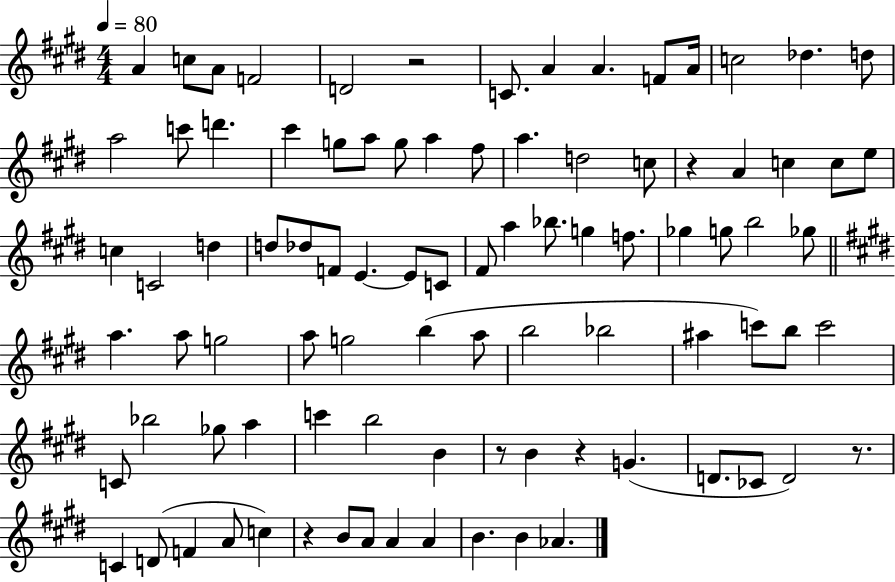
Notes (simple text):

A4/q C5/e A4/e F4/h D4/h R/h C4/e. A4/q A4/q. F4/e A4/s C5/h Db5/q. D5/e A5/h C6/e D6/q. C#6/q G5/e A5/e G5/e A5/q F#5/e A5/q. D5/h C5/e R/q A4/q C5/q C5/e E5/e C5/q C4/h D5/q D5/e Db5/e F4/e E4/q. E4/e C4/e F#4/e A5/q Bb5/e. G5/q F5/e. Gb5/q G5/e B5/h Gb5/e A5/q. A5/e G5/h A5/e G5/h B5/q A5/e B5/h Bb5/h A#5/q C6/e B5/e C6/h C4/e Bb5/h Gb5/e A5/q C6/q B5/h B4/q R/e B4/q R/q G4/q. D4/e. Cb4/e D4/h R/e. C4/q D4/e F4/q A4/e C5/q R/q B4/e A4/e A4/q A4/q B4/q. B4/q Ab4/q.